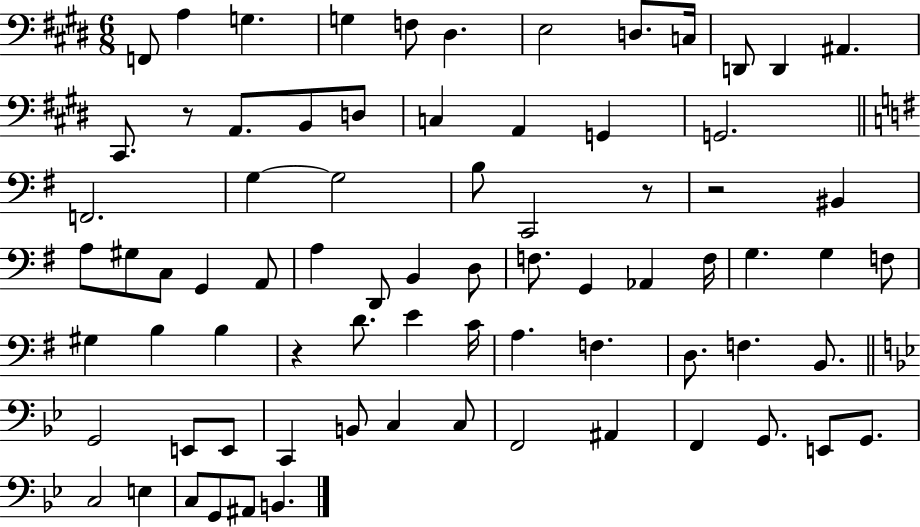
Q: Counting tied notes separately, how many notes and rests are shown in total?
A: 76